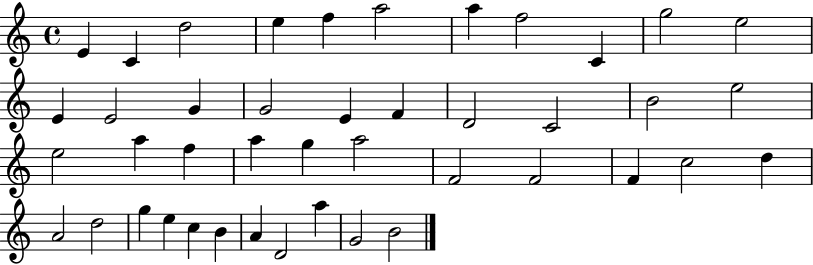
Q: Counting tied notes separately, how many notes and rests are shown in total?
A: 43